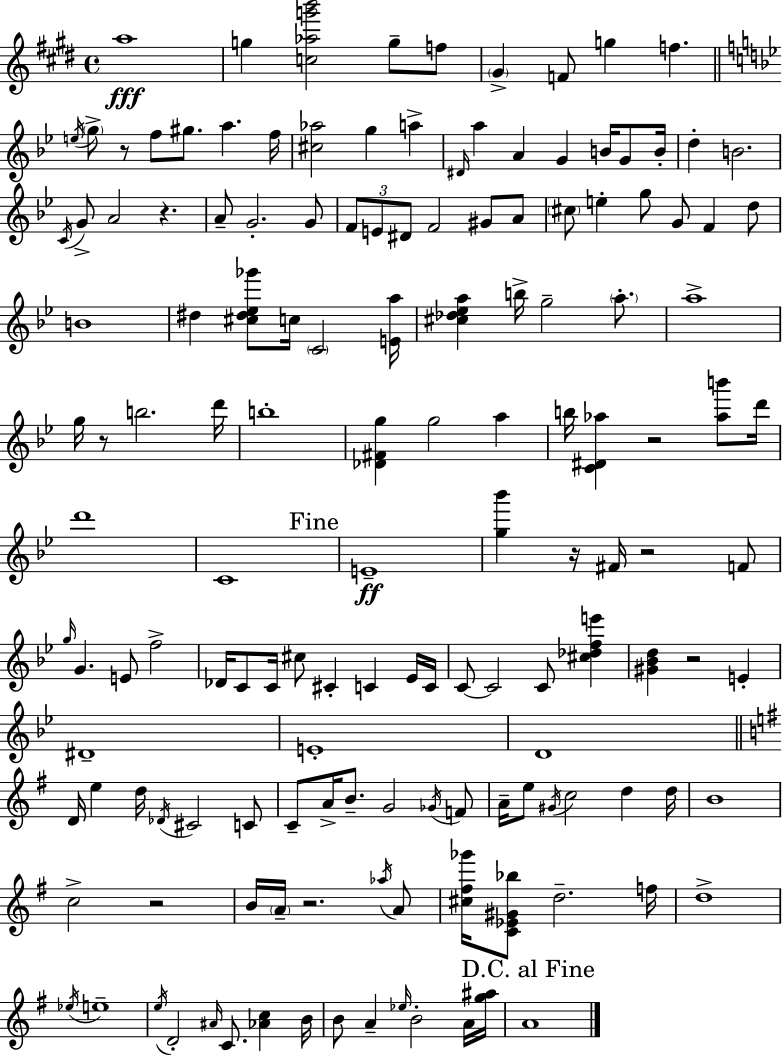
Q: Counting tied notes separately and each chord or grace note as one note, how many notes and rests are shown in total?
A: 147